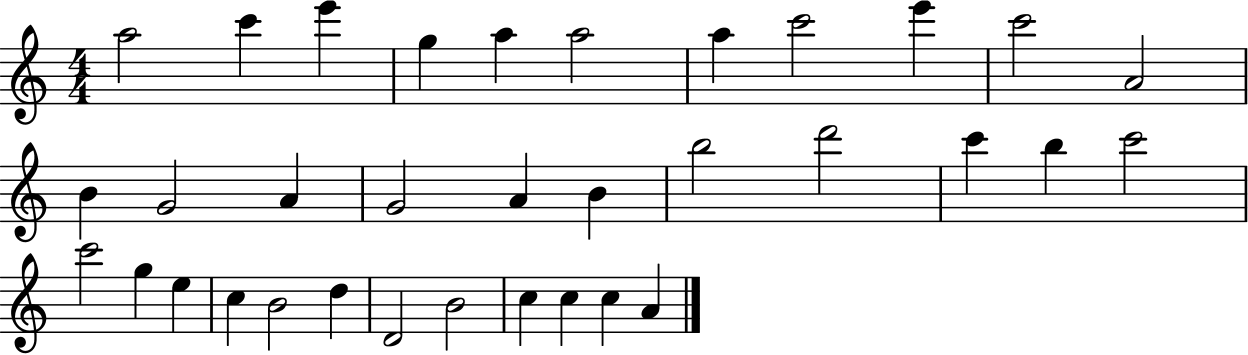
{
  \clef treble
  \numericTimeSignature
  \time 4/4
  \key c \major
  a''2 c'''4 e'''4 | g''4 a''4 a''2 | a''4 c'''2 e'''4 | c'''2 a'2 | \break b'4 g'2 a'4 | g'2 a'4 b'4 | b''2 d'''2 | c'''4 b''4 c'''2 | \break c'''2 g''4 e''4 | c''4 b'2 d''4 | d'2 b'2 | c''4 c''4 c''4 a'4 | \break \bar "|."
}